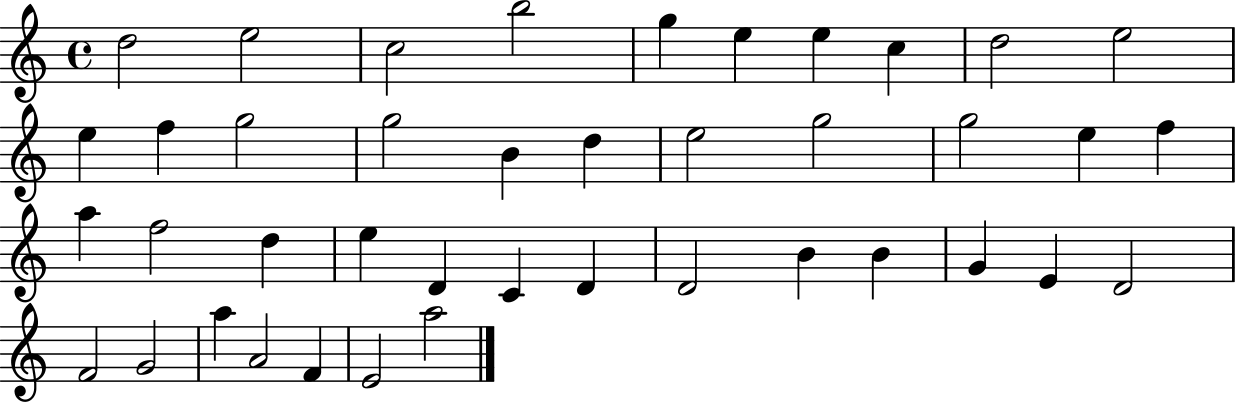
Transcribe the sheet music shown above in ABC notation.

X:1
T:
M:C
L:1/8
K:C
d4 e4 | c4 b4 | g2 e2 e2 c2 | d4 e4 |
e2 f2 g4 | g4 B2 d2 | e4 g4 | g4 e2 f2 |
a2 f4 d2 | e2 D2 C2 D2 | D4 B2 B2 | G2 E2 D4 |
F4 G4 | a2 A4 F2 | E4 a4 |]